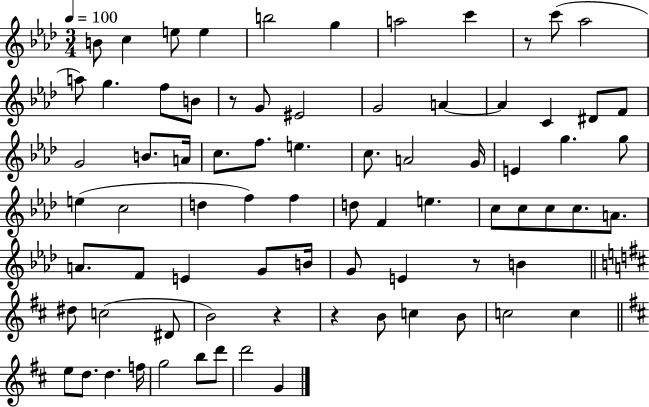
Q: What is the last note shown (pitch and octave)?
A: G4